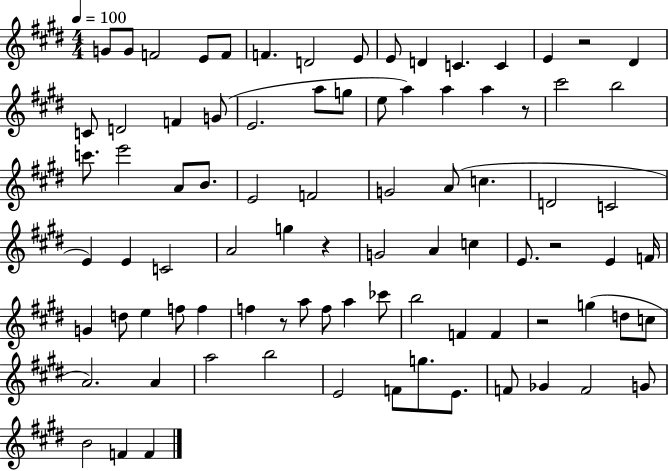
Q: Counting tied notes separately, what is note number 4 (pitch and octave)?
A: E4